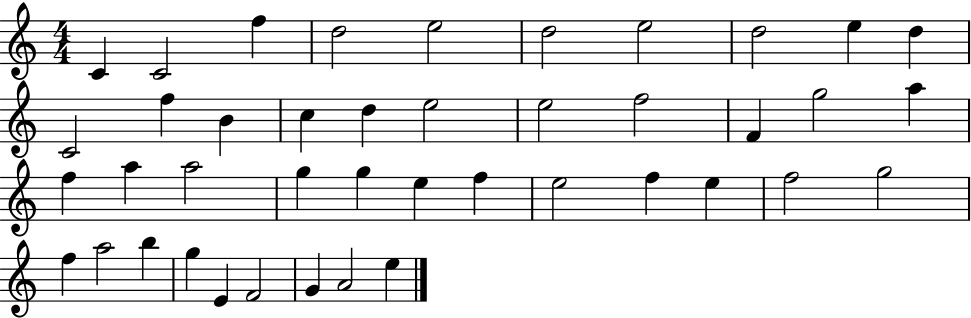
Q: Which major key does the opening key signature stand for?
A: C major